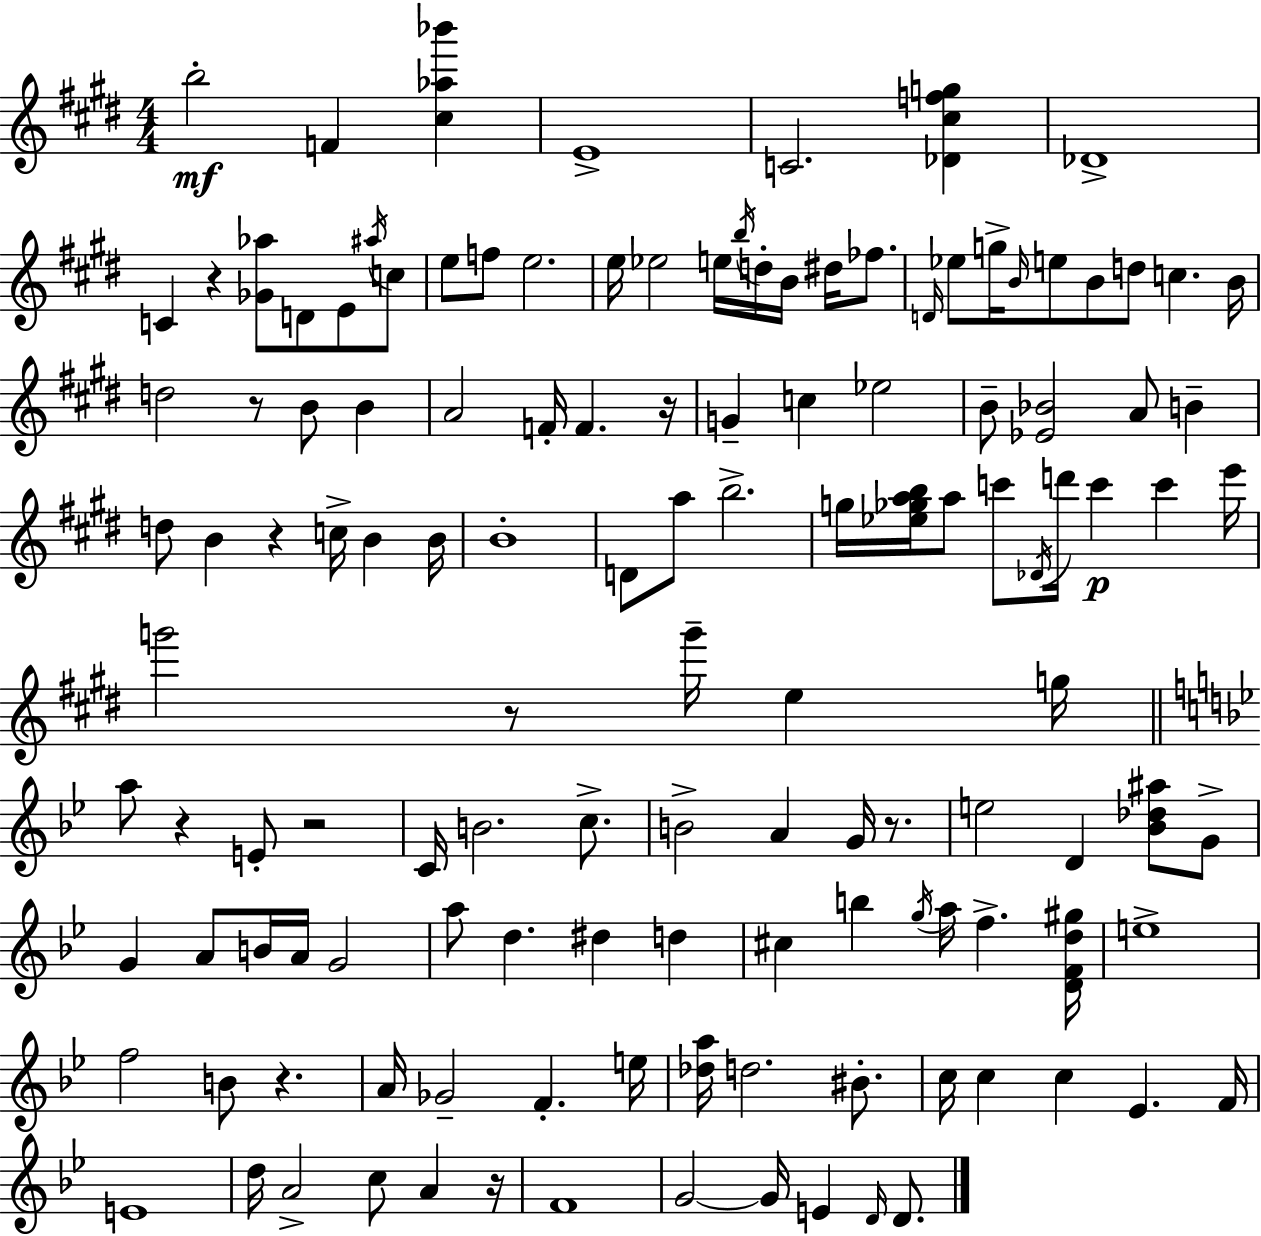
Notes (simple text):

B5/h F4/q [C#5,Ab5,Bb6]/q E4/w C4/h. [Db4,C#5,F5,G5]/q Db4/w C4/q R/q [Gb4,Ab5]/e D4/e E4/e {A#5/s} C5/e E5/e F5/e E5/h. E5/s Eb5/h E5/s {B5/s} D5/s B4/s D#5/s Fb5/e. {D4/s} Eb5/e G5/s {B4/s} E5/e B4/e D5/e C5/q. B4/s D5/h R/e B4/e B4/q A4/h F4/s F4/q. R/s G4/q C5/q Eb5/h B4/e [Eb4,Bb4]/h A4/e B4/q D5/e B4/q R/q C5/s B4/q B4/s B4/w D4/e A5/e B5/h. G5/s [Eb5,Gb5,A5,B5]/s A5/e C6/e {Db4/s} D6/s C6/q C6/q E6/s G6/h R/e G6/s E5/q G5/s A5/e R/q E4/e R/h C4/s B4/h. C5/e. B4/h A4/q G4/s R/e. E5/h D4/q [Bb4,Db5,A#5]/e G4/e G4/q A4/e B4/s A4/s G4/h A5/e D5/q. D#5/q D5/q C#5/q B5/q {G5/s} A5/s F5/q. [D4,F4,D5,G#5]/s E5/w F5/h B4/e R/q. A4/s Gb4/h F4/q. E5/s [Db5,A5]/s D5/h. B#4/e. C5/s C5/q C5/q Eb4/q. F4/s E4/w D5/s A4/h C5/e A4/q R/s F4/w G4/h G4/s E4/q {D4/s} D4/e.